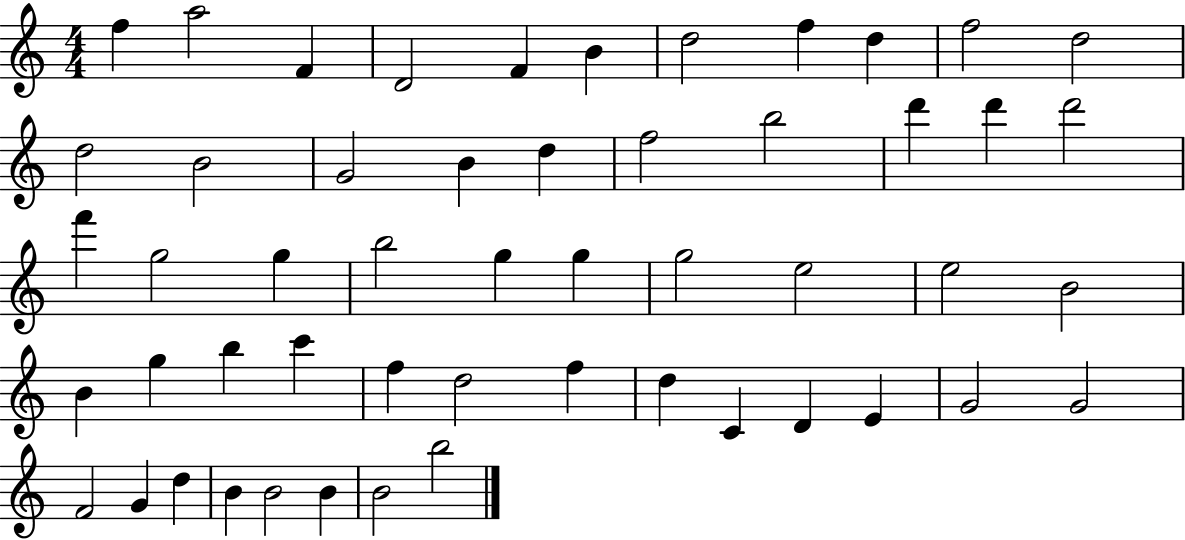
{
  \clef treble
  \numericTimeSignature
  \time 4/4
  \key c \major
  f''4 a''2 f'4 | d'2 f'4 b'4 | d''2 f''4 d''4 | f''2 d''2 | \break d''2 b'2 | g'2 b'4 d''4 | f''2 b''2 | d'''4 d'''4 d'''2 | \break f'''4 g''2 g''4 | b''2 g''4 g''4 | g''2 e''2 | e''2 b'2 | \break b'4 g''4 b''4 c'''4 | f''4 d''2 f''4 | d''4 c'4 d'4 e'4 | g'2 g'2 | \break f'2 g'4 d''4 | b'4 b'2 b'4 | b'2 b''2 | \bar "|."
}